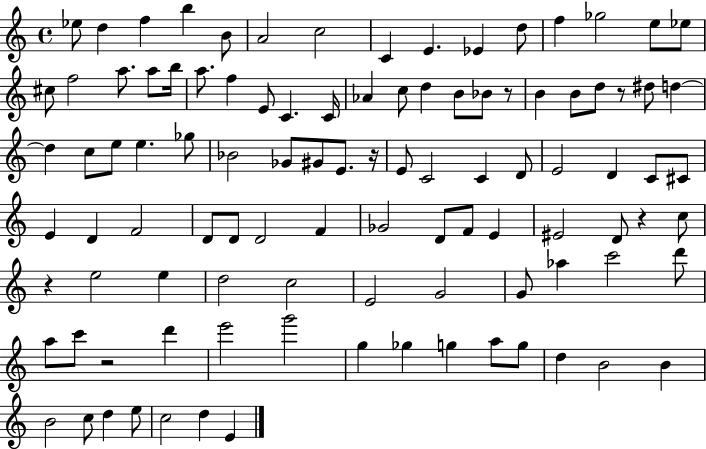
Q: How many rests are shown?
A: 6